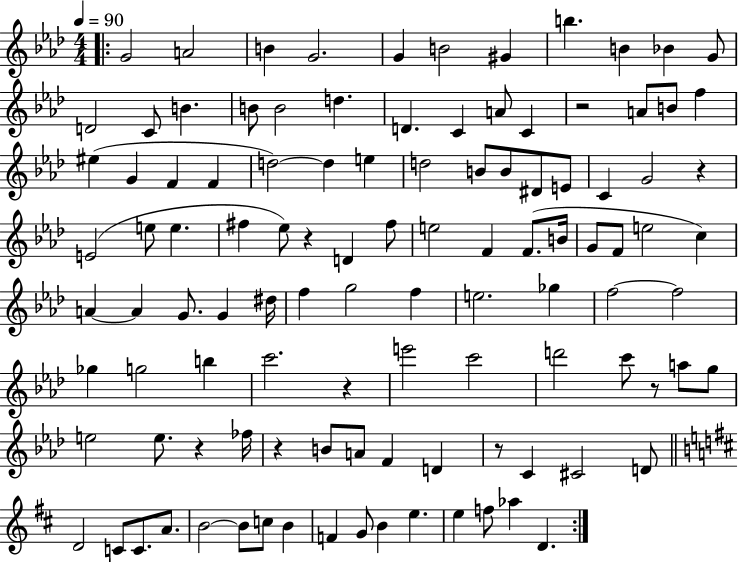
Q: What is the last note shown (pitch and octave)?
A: D4